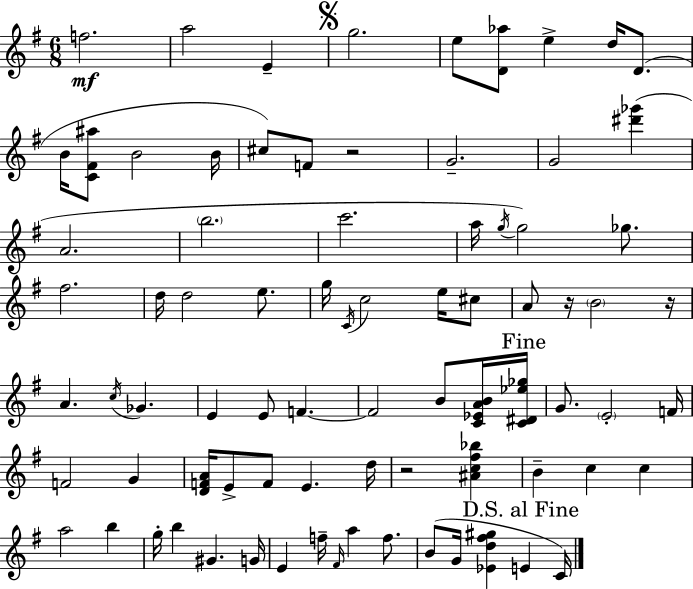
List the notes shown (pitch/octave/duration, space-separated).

F5/h. A5/h E4/q G5/h. E5/e [D4,Ab5]/e E5/q D5/s D4/e. B4/s [C4,F#4,A#5]/e B4/h B4/s C#5/e F4/e R/h G4/h. G4/h [D#6,Gb6]/q A4/h. B5/h. C6/h. A5/s {G5/s} G5/h Gb5/e. F#5/h. D5/s D5/h E5/e. G5/s {C4/s} C5/h E5/s C#5/e A4/e R/s B4/h R/s A4/q. {C5/s} Gb4/q. E4/q E4/e F4/q. F4/h B4/e [C4,Eb4,A4,B4]/s [C4,D#4,Eb5,Gb5]/s G4/e. E4/h F4/s F4/h G4/q [D4,F4,A4]/s E4/e F4/e E4/q. D5/s R/h [A#4,C5,F#5,Bb5]/q B4/q C5/q C5/q A5/h B5/q G5/s B5/q G#4/q. G4/s E4/q F5/s {F#4/s} A5/q F5/e. B4/e G4/s [Eb4,D5,F#5,G#5]/q E4/q C4/s